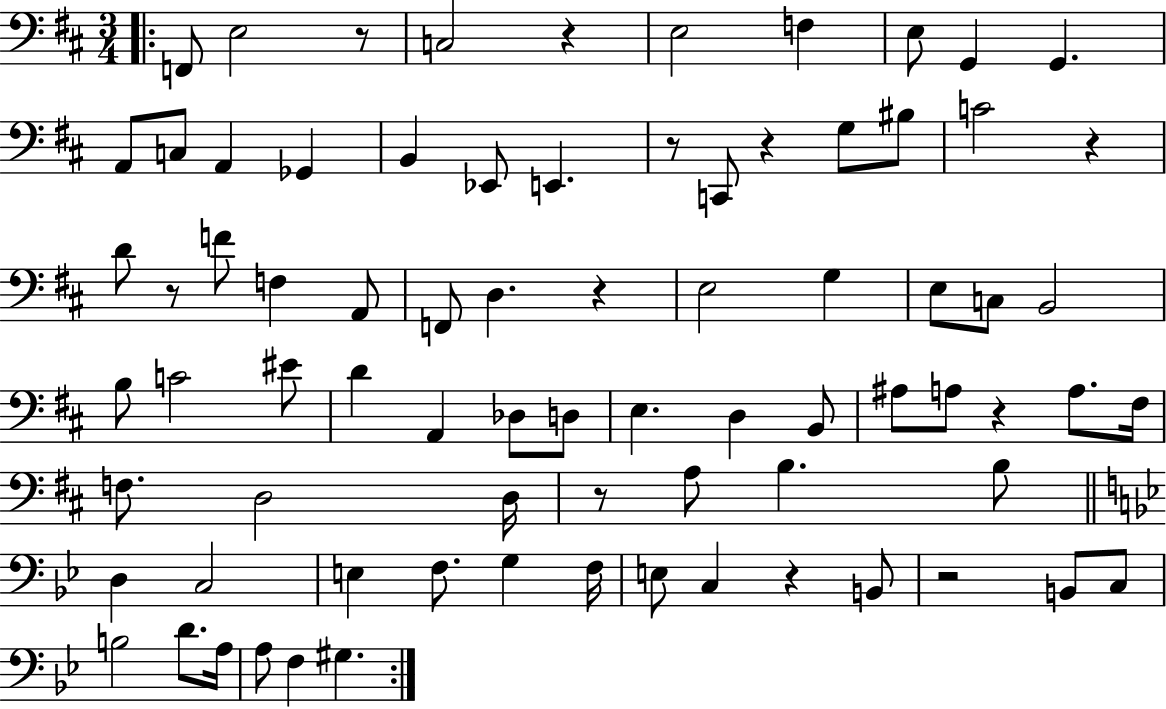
X:1
T:
M:3/4
L:1/8
K:D clef=bass
|: =F,, E,4 z | =C,4 z2 | E,4 =F,2 | E, G,,2 G,,3 |
A,, =C, A,,2 _G,,2 | B,,2 _E,, =E,,3 | z =C,, z2 G, ^B, | =C4 z2 |
D z =F =F,2 A,, | =F,, D,3 z2 | E,4 G,2 | E, =C, B,,4 |
B, =C4 ^E | D2 A,,2 _D, =D, | E,3 D,2 B,, | ^A, =A, z2 =A,3/2 F,/2 |
=F,3/2 D,4 D,/2 | z A, B,3 B, ||
K:Bb clef=bass
D,2 C,4 | =E,2 F,3/2 G,2 F,/2 | =E, C,2 z2 =B,, | z4 =B,, C, |
=B,4 D3/2 A,/2 | A, F,2 ^G,3 :|